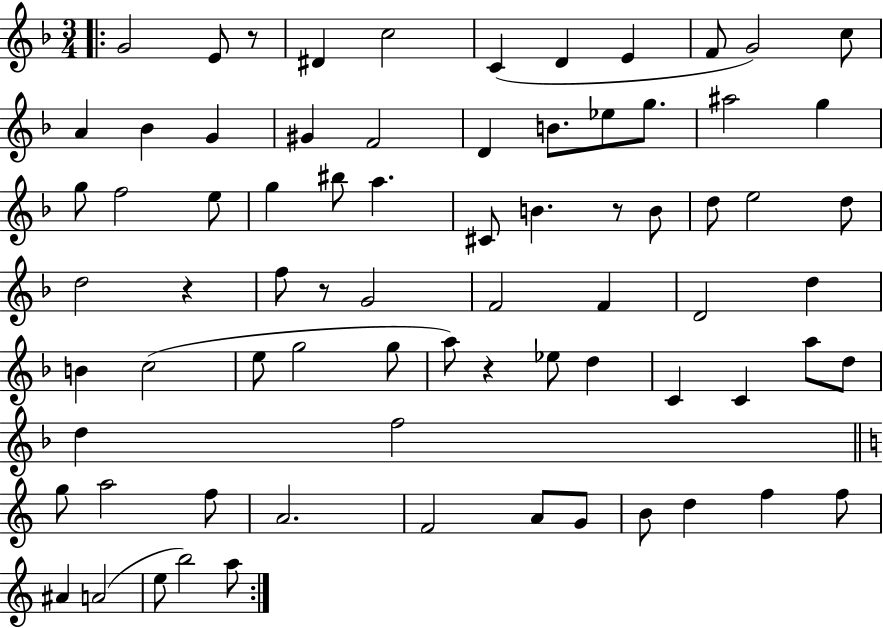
G4/h E4/e R/e D#4/q C5/h C4/q D4/q E4/q F4/e G4/h C5/e A4/q Bb4/q G4/q G#4/q F4/h D4/q B4/e. Eb5/e G5/e. A#5/h G5/q G5/e F5/h E5/e G5/q B#5/e A5/q. C#4/e B4/q. R/e B4/e D5/e E5/h D5/e D5/h R/q F5/e R/e G4/h F4/h F4/q D4/h D5/q B4/q C5/h E5/e G5/h G5/e A5/e R/q Eb5/e D5/q C4/q C4/q A5/e D5/e D5/q F5/h G5/e A5/h F5/e A4/h. F4/h A4/e G4/e B4/e D5/q F5/q F5/e A#4/q A4/h E5/e B5/h A5/e